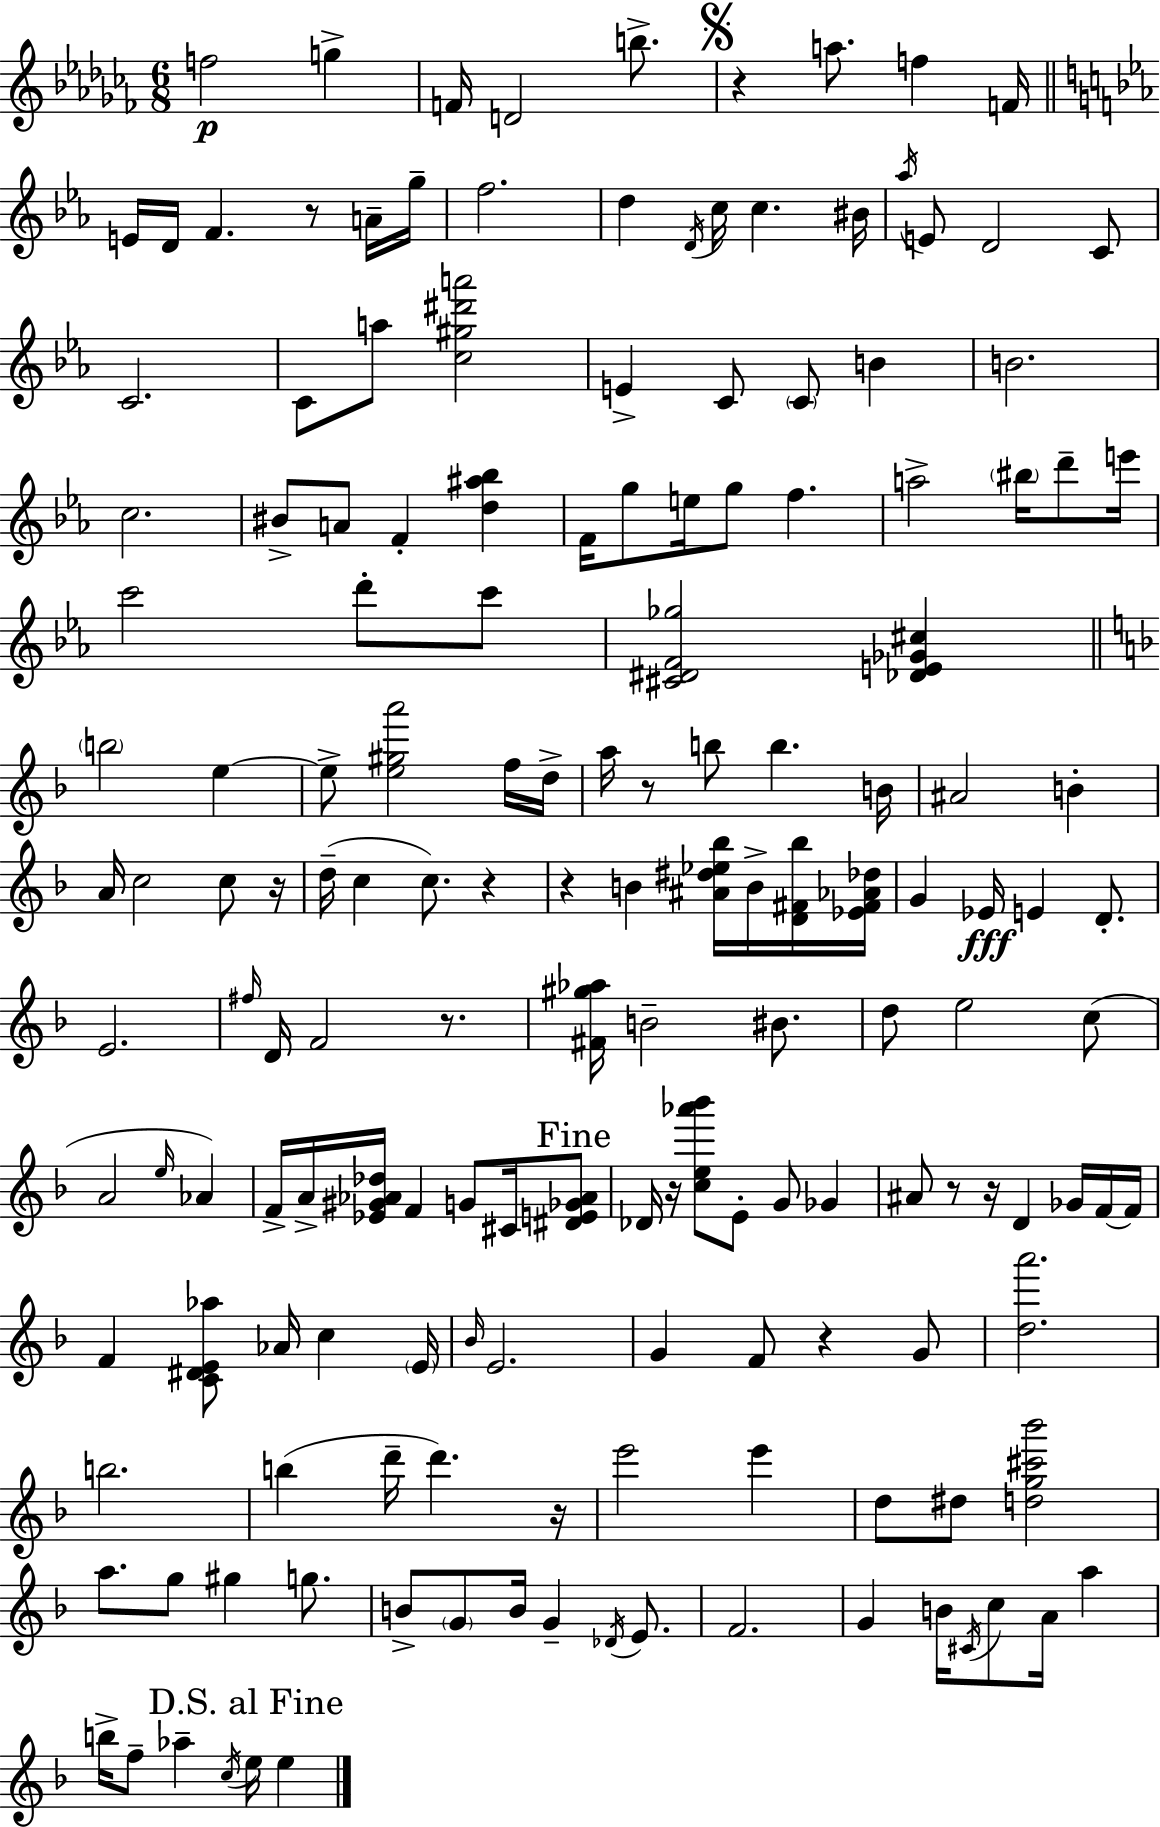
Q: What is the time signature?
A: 6/8